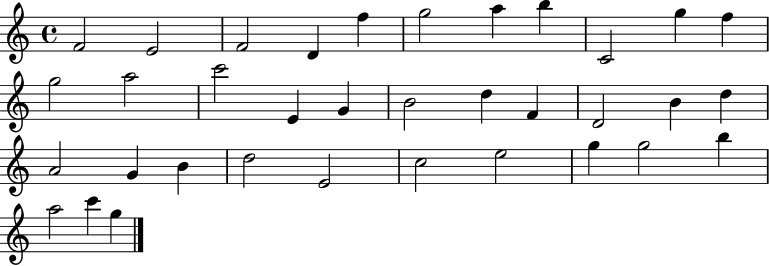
F4/h E4/h F4/h D4/q F5/q G5/h A5/q B5/q C4/h G5/q F5/q G5/h A5/h C6/h E4/q G4/q B4/h D5/q F4/q D4/h B4/q D5/q A4/h G4/q B4/q D5/h E4/h C5/h E5/h G5/q G5/h B5/q A5/h C6/q G5/q